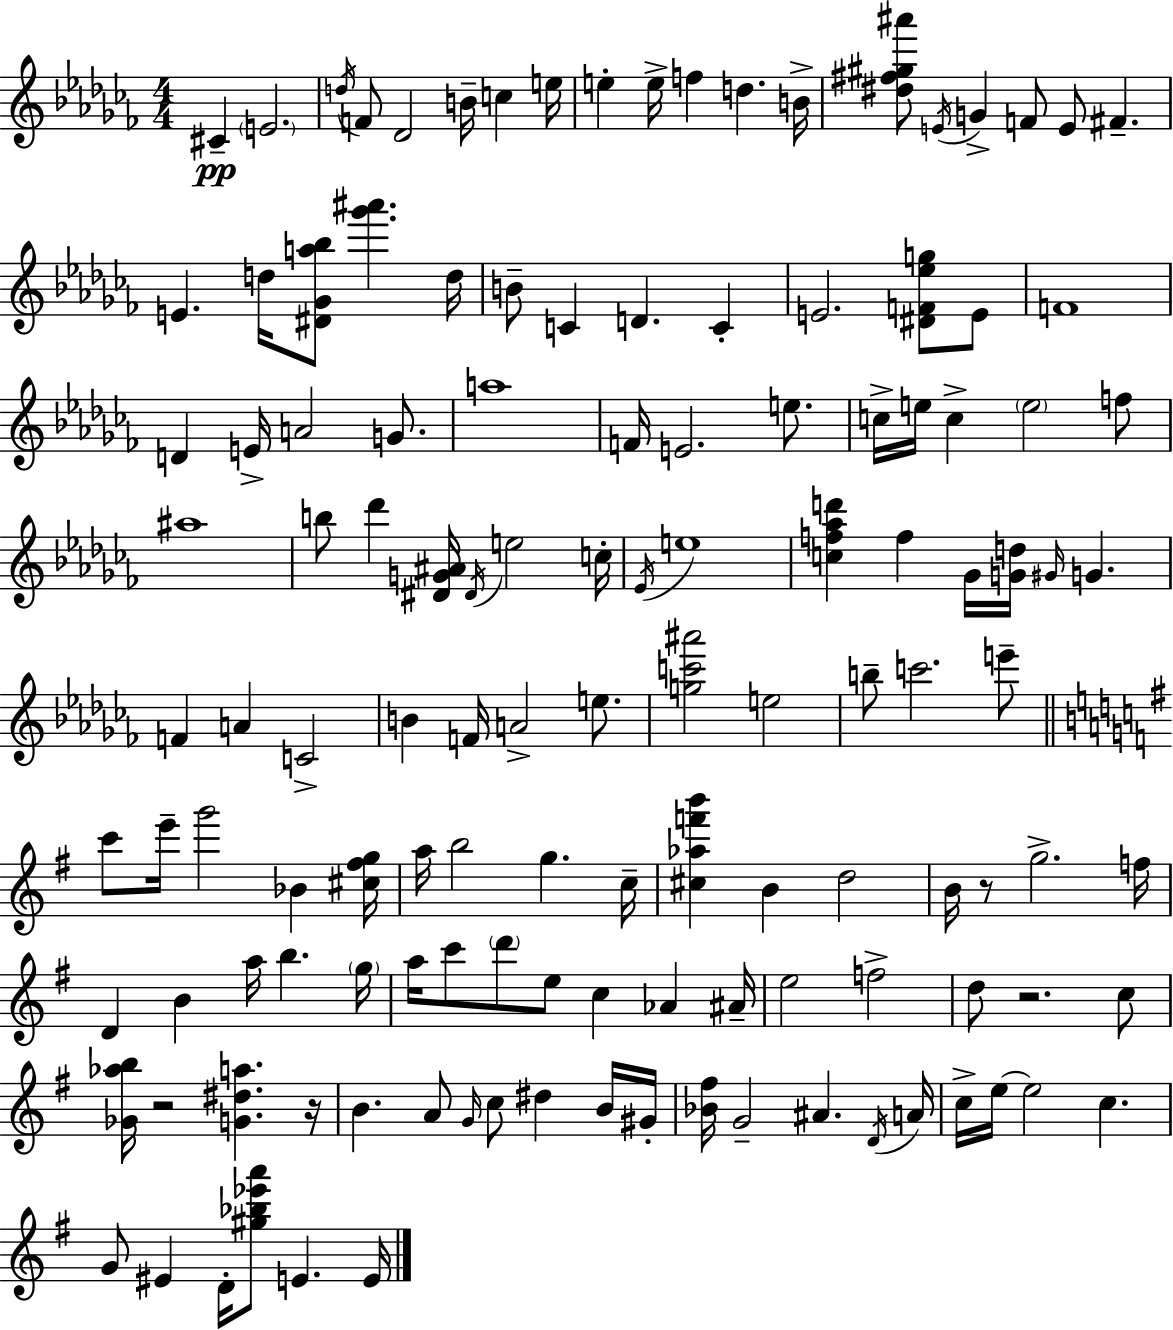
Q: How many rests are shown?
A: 4